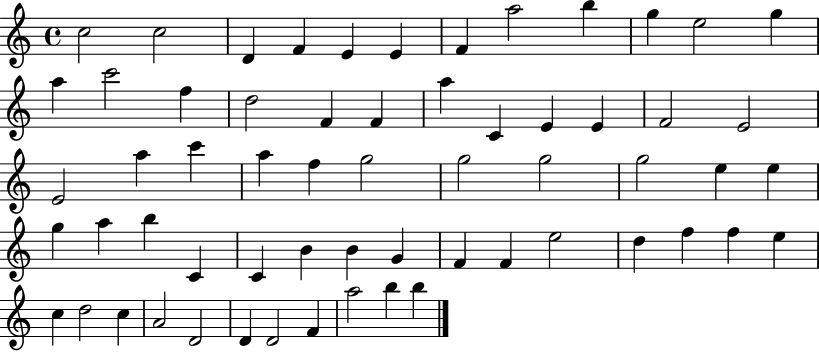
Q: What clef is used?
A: treble